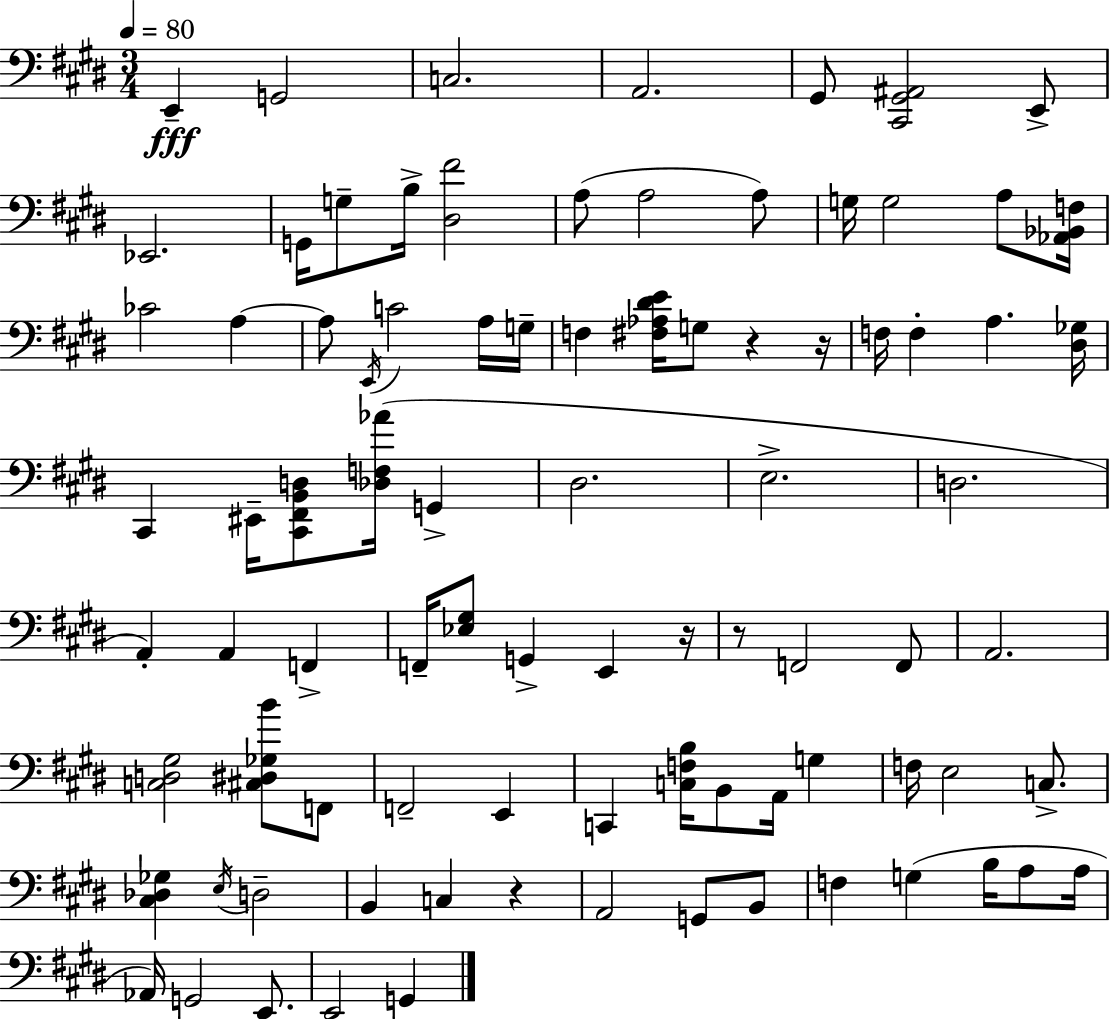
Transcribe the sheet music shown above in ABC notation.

X:1
T:
M:3/4
L:1/8
Q:1/4=80
K:E clef=bass
!fff!!tenuto!E,,2 =G,,4 | =C,6 | A,,6 | G,, [C,,G,,^A,,]4 !accent!E,, |
_E,,6 | =G,,/2 !tenuto!=G, !accent!B,/2 [D,F]4 | (A, A,4 A,) | =G,/2 =G,4 A, [_A,,_B,,=F,]/2 |
_C4 A,2- | A, {/E,,/2} =C4 A,/2 !tenuto!=G,/2 | =F,2 [^F,_A,DE]/2 =G, z2 z/2 | =F,/2 .=F,2 A,3 [D,_G,]/2 |
C,,2 !tenuto!^E,,/2 [C,,F,,B,,=D,] ([_D,=F,_A]/2 !accent!=G,,2 | D,6 | !accent!E,6 | =D,6 |
.A,,2) A,,2 !accent!=F,,2 | !tenuto!=F,,/2 [_E,G,] !accent!=G,,2 =E,,2 z/2 | z =F,,4 =F,, | A,,6 |
[=C,=D,G,]4 [^C,^D,_G,B] =F,, | !tenuto!=F,,4 E,,2 | =C,,2 [=C,=F,B,]/2 B,, A,,/2 =G,2 | =F,/2 E,4 !accent!=C,3/2 |
[C,_D,_G,]2 {/E,/2} !tenuto!=D,4 | B,,2 =C,2 z2 | A,,4 =G,, B,, | =F,2 (=G,2 B,/2 A, A,/2 |
_A,,/2) =G,,4 E,,3/2 | E,,4 =G,,2 |]